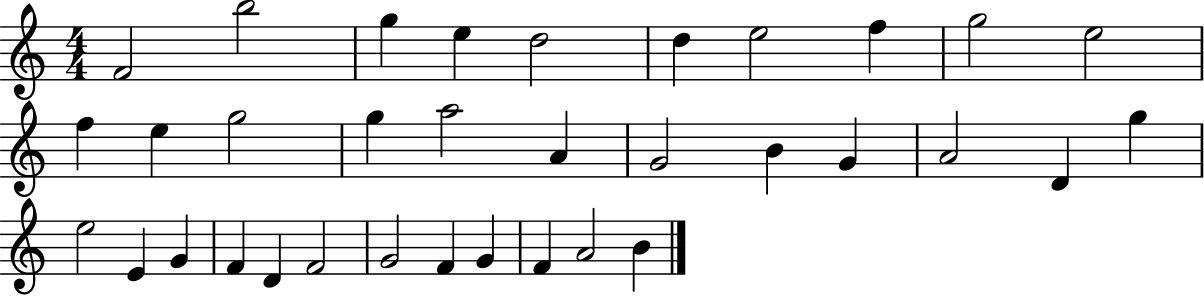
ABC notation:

X:1
T:
M:4/4
L:1/8
K:C
F4 b4 | g2 e2 d4 | d2 e4 f2 | g4 e4 |
f2 e2 g4 | g2 a4 A2 | G4 B2 G2 | A4 D2 g2 |
e4 E2 G2 | F2 D2 F4 | G4 F2 G2 | F2 A4 B2 |]